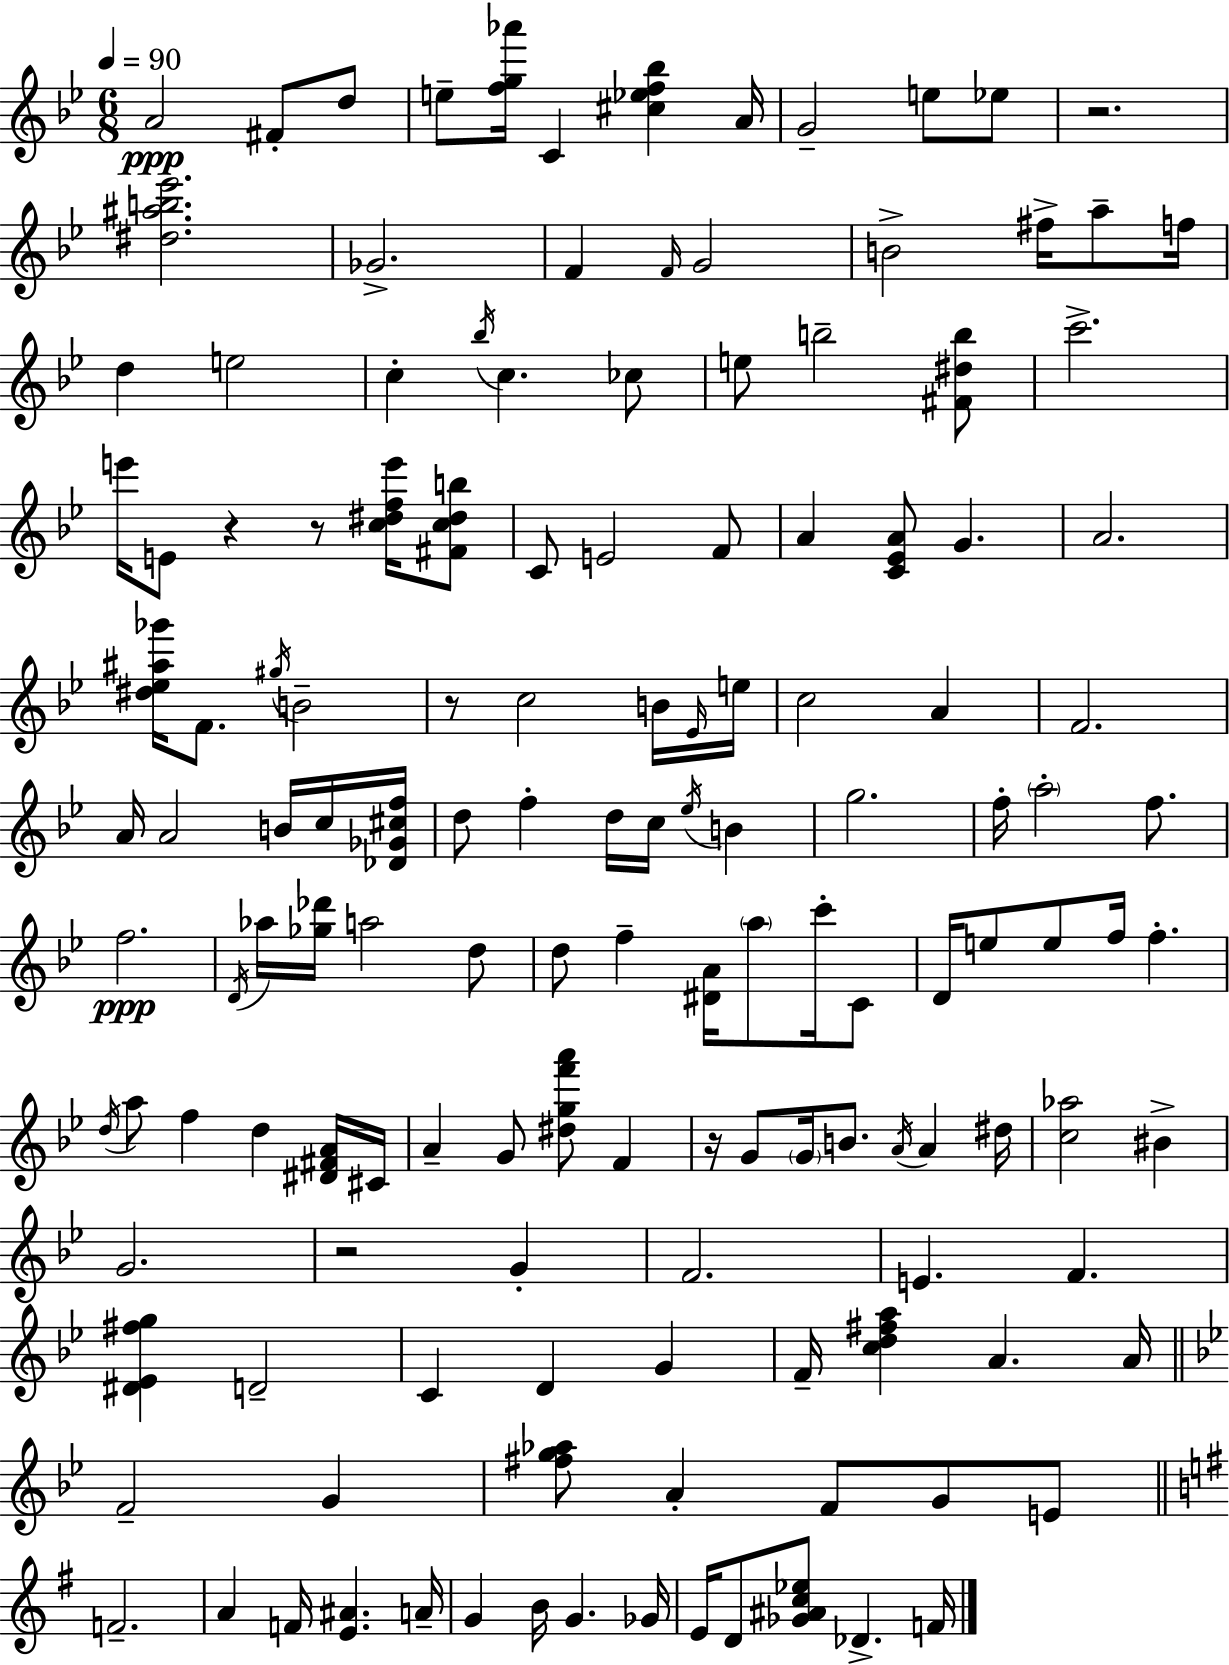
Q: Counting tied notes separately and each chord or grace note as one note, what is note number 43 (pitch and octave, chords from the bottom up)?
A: F4